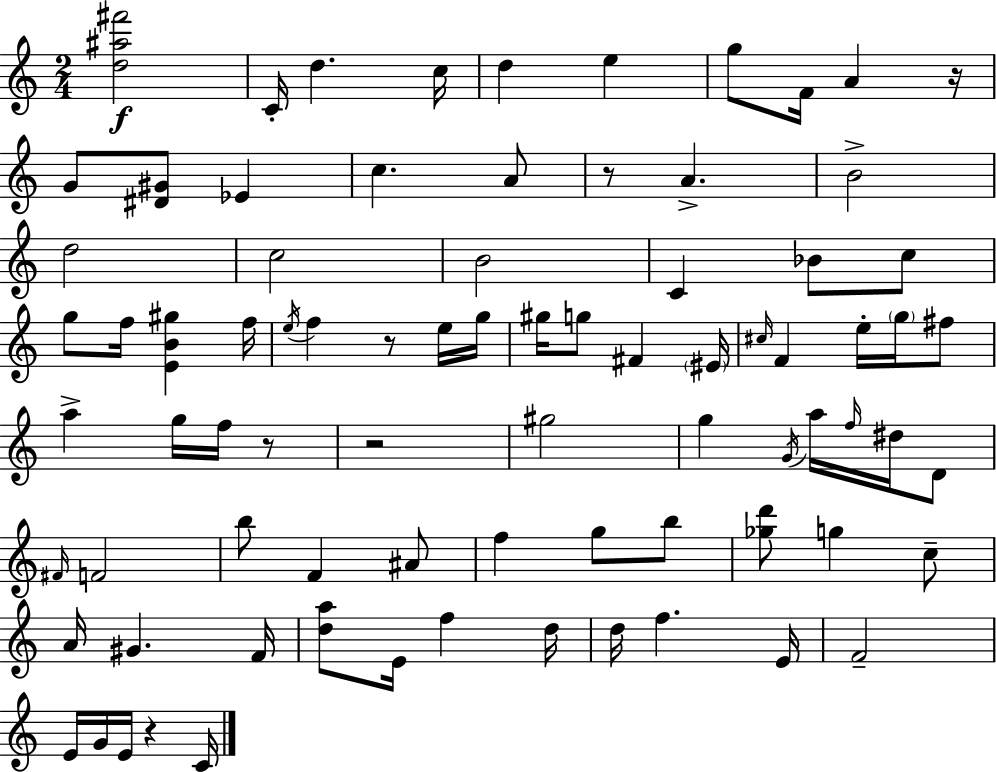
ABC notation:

X:1
T:
M:2/4
L:1/8
K:C
!f![d^a^f']4 | .C/2 d3 c/2 | d2 e2 | g F/2 A2 z/2 |
G [^D^G] _E2 | c3 A | z !accent!A3 | !accent!B4 |
d4 | c4 | B4 | C2 _B c |
g f/2 [EB^g]2 f/2 | {/e/2} f2 z e/2 g/2 | ^g/2 =g ^F2 ^E/2 | {^c/2} F2 .e/2 g/2 ^f |
!accent!a2 g/2 f/2 z | z4 | ^g4 | g2 {/G/2} a/2 {f/2} ^d/2 =D |
{^F/2} =F4 | b F2 ^A | f2 g b | [_gd'] =g2 !tenuto!c |
A/2 ^G3 F/2 | [da] E/2 f2 d/2 | d/2 f3 E/2 | !tenuto!F4 |
E/2 G/2 E/2 z2 C/2 |]